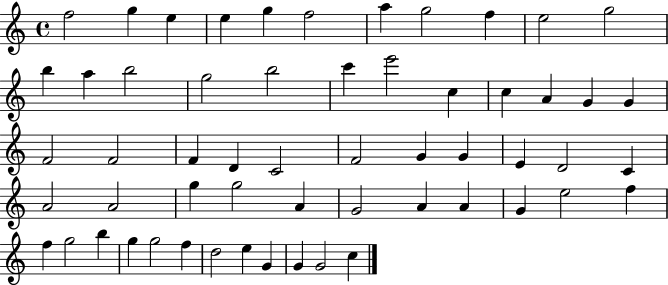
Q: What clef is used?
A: treble